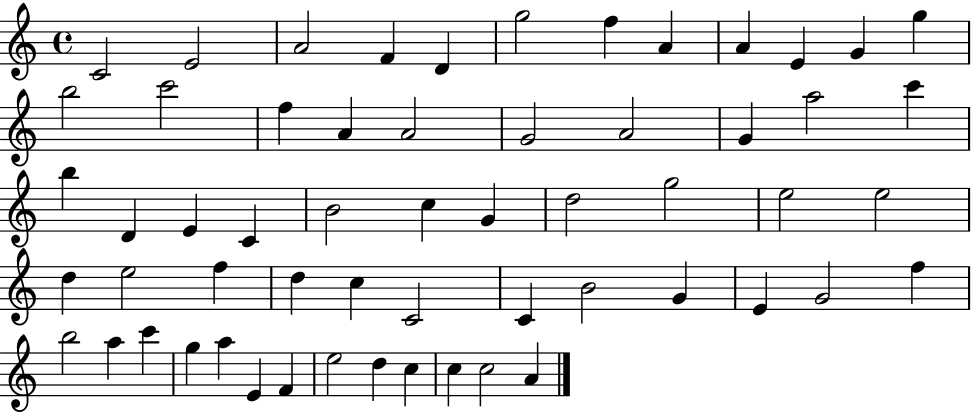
C4/h E4/h A4/h F4/q D4/q G5/h F5/q A4/q A4/q E4/q G4/q G5/q B5/h C6/h F5/q A4/q A4/h G4/h A4/h G4/q A5/h C6/q B5/q D4/q E4/q C4/q B4/h C5/q G4/q D5/h G5/h E5/h E5/h D5/q E5/h F5/q D5/q C5/q C4/h C4/q B4/h G4/q E4/q G4/h F5/q B5/h A5/q C6/q G5/q A5/q E4/q F4/q E5/h D5/q C5/q C5/q C5/h A4/q